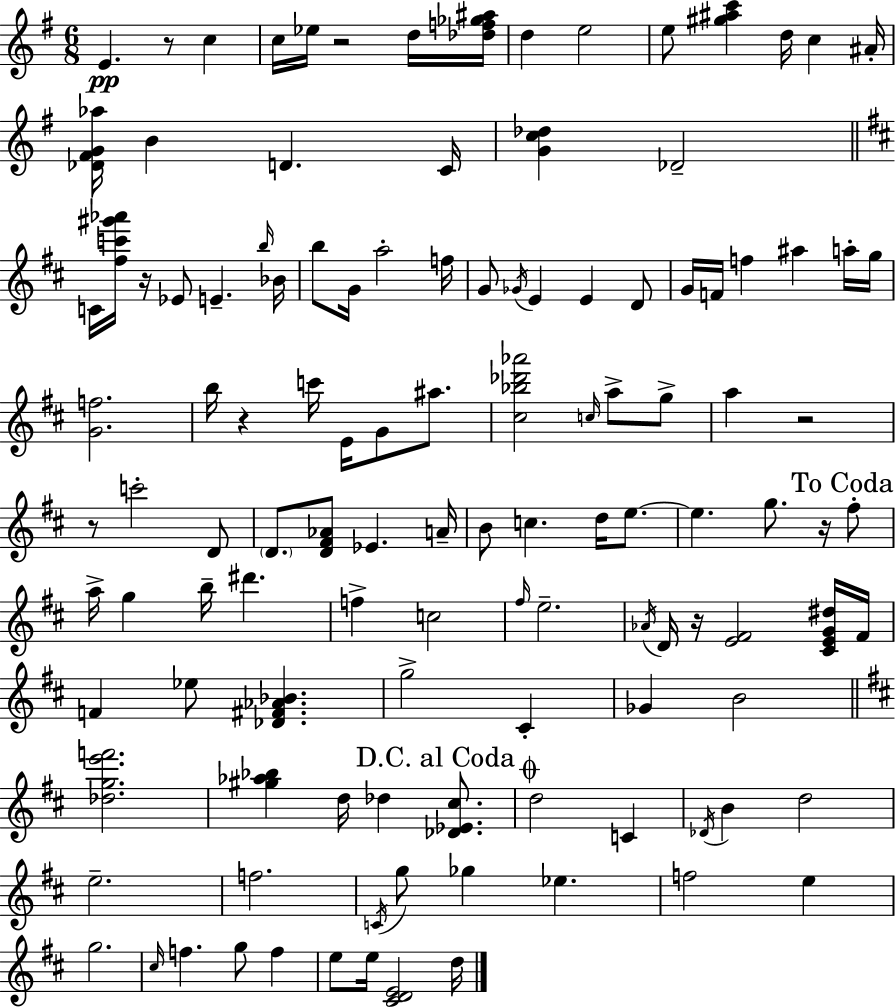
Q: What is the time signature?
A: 6/8